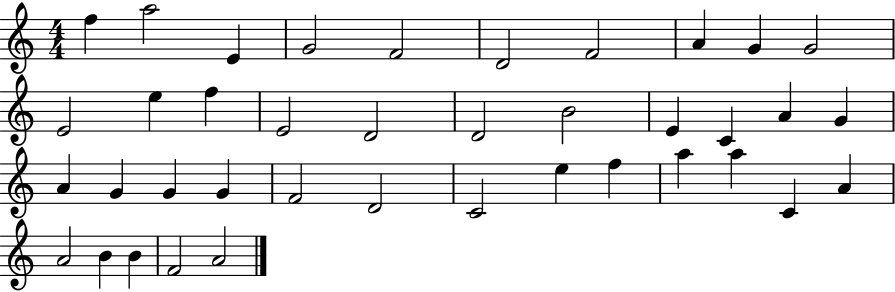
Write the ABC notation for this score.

X:1
T:
M:4/4
L:1/8
K:C
f2 a4 E2 | G4 F4 | D4 F4 | A2 G2 G4 |
E4 e2 f2 | E4 D4 | D4 B4 | E2 C2 A2 G2 |
A2 G2 G2 G2 | F4 D4 | C4 e2 f2 | a2 a2 C2 A2 |
A4 B2 B2 | F4 A4 |]